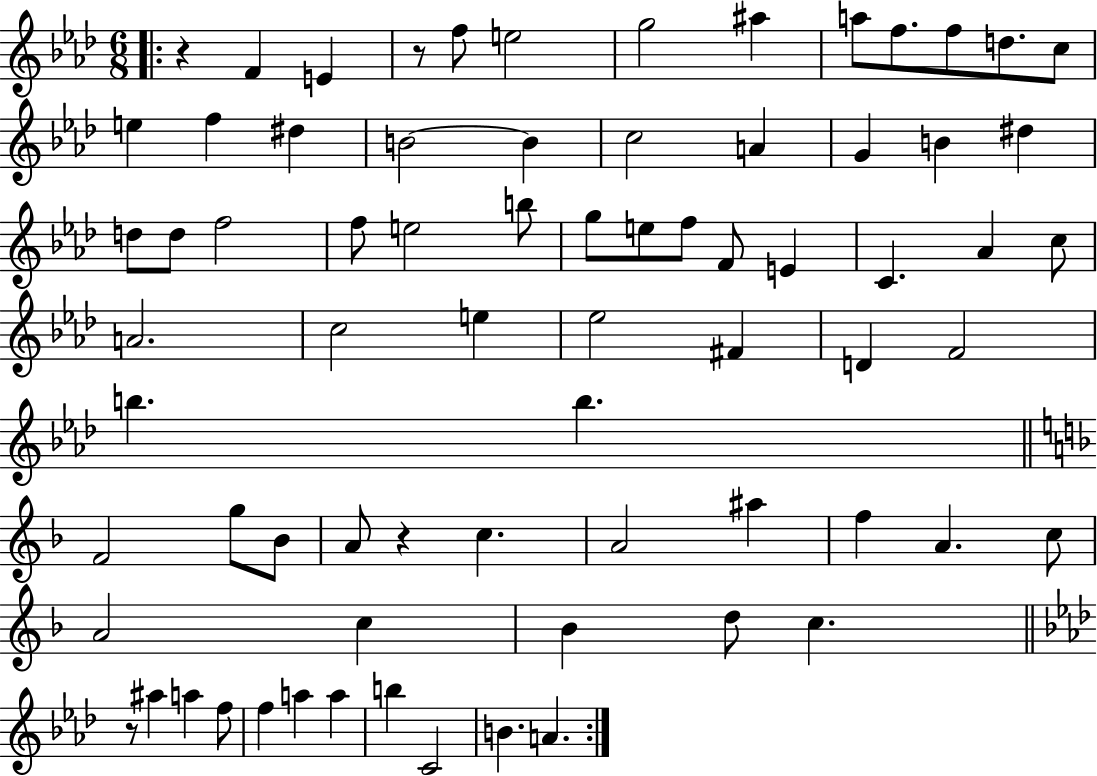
R/q F4/q E4/q R/e F5/e E5/h G5/h A#5/q A5/e F5/e. F5/e D5/e. C5/e E5/q F5/q D#5/q B4/h B4/q C5/h A4/q G4/q B4/q D#5/q D5/e D5/e F5/h F5/e E5/h B5/e G5/e E5/e F5/e F4/e E4/q C4/q. Ab4/q C5/e A4/h. C5/h E5/q Eb5/h F#4/q D4/q F4/h B5/q. B5/q. F4/h G5/e Bb4/e A4/e R/q C5/q. A4/h A#5/q F5/q A4/q. C5/e A4/h C5/q Bb4/q D5/e C5/q. R/e A#5/q A5/q F5/e F5/q A5/q A5/q B5/q C4/h B4/q. A4/q.